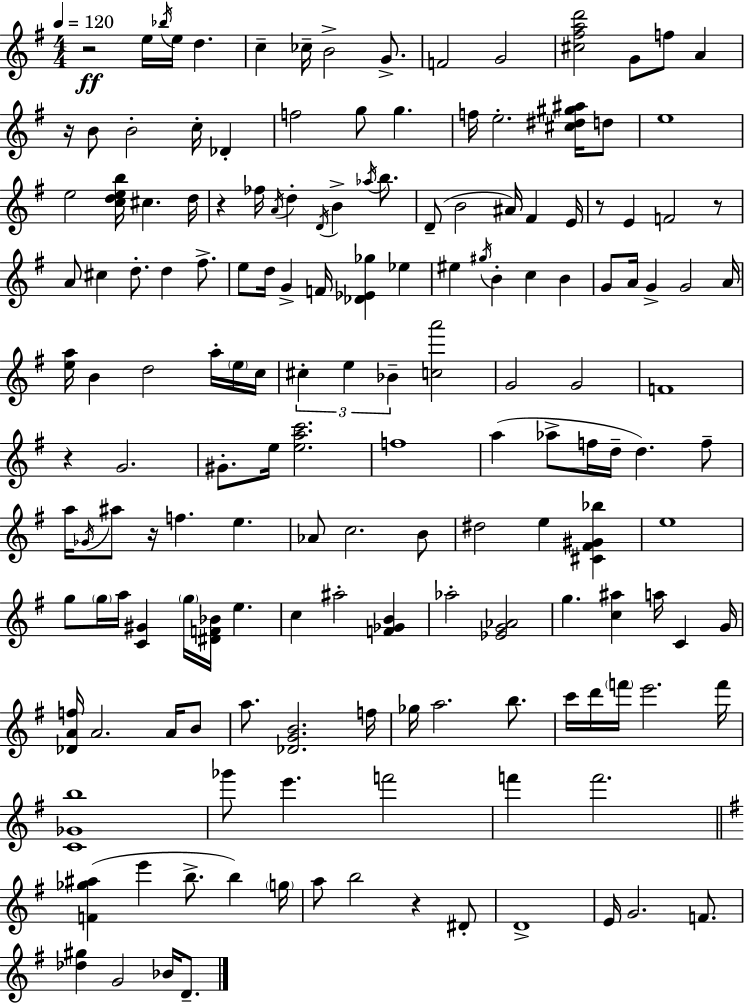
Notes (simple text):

R/h E5/s {Bb5/s} E5/s D5/q. C5/q Cb5/s B4/h G4/e. F4/h G4/h [C#5,F#5,A5,D6]/h G4/e F5/e A4/q R/s B4/e B4/h C5/s Db4/q F5/h G5/e G5/q. F5/s E5/h. [C#5,D#5,G#5,A#5]/s D5/e E5/w E5/h [C5,D5,E5,B5]/s C#5/q. D5/s R/q Fb5/s {A4/s} D5/q {D4/s} B4/q {Ab5/s} B5/e. D4/e B4/h A#4/s F#4/q E4/s R/e E4/q F4/h R/e A4/e C#5/q D5/e. D5/q F#5/e. E5/e D5/s G4/q F4/s [Db4,Eb4,Gb5]/q Eb5/q E#5/q {G#5/s} B4/q C5/q B4/q G4/e A4/s G4/q G4/h A4/s [E5,A5]/s B4/q D5/h A5/s E5/s C5/s 3(C#5/q E5/q Bb4/q) [C5,A6]/h G4/h G4/h F4/w R/q G4/h. G#4/e. E5/s [E5,A5,C6]/h. F5/w A5/q Ab5/e F5/s D5/s D5/q. F5/e A5/s {Gb4/s} A#5/e R/s F5/q. E5/q. Ab4/e C5/h. B4/e D#5/h E5/q [C#4,F#4,G#4,Bb5]/q E5/w G5/e G5/s A5/s [C4,G#4]/q G5/s [D#4,F4,Bb4]/s E5/q. C5/q A#5/h [F4,Gb4,B4]/q Ab5/h [Eb4,G4,Ab4]/h G5/q. [C5,A#5]/q A5/s C4/q G4/s [Db4,A4,F5]/s A4/h. A4/s B4/e A5/e. [Db4,G4,B4]/h. F5/s Gb5/s A5/h. B5/e. C6/s D6/s F6/s E6/h. F6/s [C4,Gb4,B5]/w Gb6/e E6/q. F6/h F6/q F6/h. [F4,Gb5,A#5]/q E6/q B5/e. B5/q G5/s A5/e B5/h R/q D#4/e D4/w E4/s G4/h. F4/e. [Db5,G#5]/q G4/h Bb4/s D4/e.